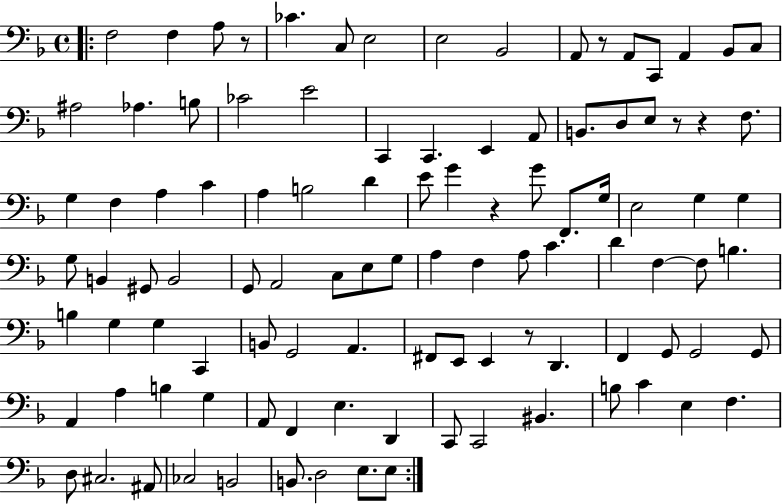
X:1
T:
M:C
L:1/8
K:F clef=bass
|: F,4 F,2 A, z | _C3 =C, E,4 | E,4 B,,4 | A,, z A,, C,, A,,2 B,, C, |
^A,4 _A,3 =B, | _C4 E4 | C,,2 C,,3 E,,2 A,, | =B,,3/2 D, E, z z2 F,3/2 |
G,2 F,2 A,2 C2 | A,2 =B,4 D2 | E G2 z2 G F,,3/2 G,/2 | E,4 G,2 G,2 |
G, =B,,2 ^G,, =B,,4 | G,, A,,4 C, E, G, | A,2 F,2 A, C3 | D2 F,2- F, =B,3 |
=B,2 G,2 G,2 C,,2 | =B,, G,,4 A,,3 | ^F,, E,, E,,2 z D,,3 | F,,2 G,, G,,4 G,, |
A,,2 A,2 =B,2 G,2 | A,, F,,2 E,3 D,,2 | C,, C,,4 ^B,,3 | =B, C2 E,2 F,3 |
D, ^C,6 ^A,, | _C,4 =B,,4 | =B,,3/2 D,4 E,3/2 E, :|